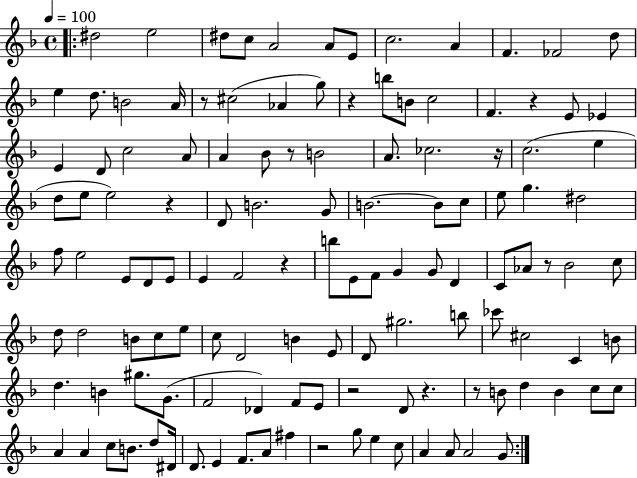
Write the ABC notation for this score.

X:1
T:
M:C
L:1/8
Q:1/4=100
K:F
|: ^d4 e4 | ^d c A4 A E | c6 A2 | F3 _F4 d |
e2 d3/2 =B4 A/2 | z (^c4 _A2 g) | z2 =b =B c4 | F3 z2 E _E2 |
E2 D c4 A | A2 B z =B4 | A3/2 _c6 z/2 | (c6 e2 |
d e e4) z2 | D =B6 G | =B6- =B c | e g3 ^d4 |
f e4 E D E | E2 F4 z2 | =b E F G2 G D2 | C _A z B4 c |
d d4 =B c e | c D4 =B2 E | D ^g6 =b | _c' ^c4 =C2 =B |
d3 =B2 ^g3/2 (=G3/2 | F4 _D2) F E | z4 D z3 | z =B d2 =B2 c c |
A2 A2 c =B3/2 d ^D/2 | D3/2 E2 F3/2 A ^f2 | z4 g e2 c | A2 A A4 G :|